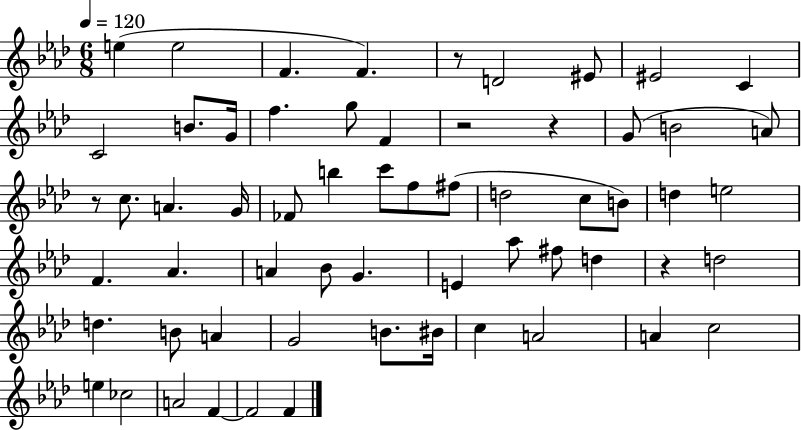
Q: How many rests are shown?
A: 5